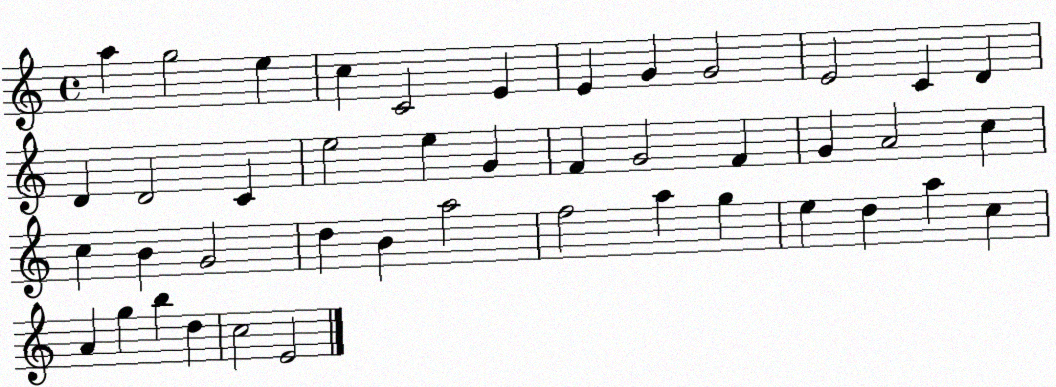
X:1
T:
M:C
L:1/8
K:C
a2 g4 e2 | c2 C4 E2 | E2 G2 G4 | E4 C2 D2 |
D2 D4 C2 | e4 e2 G2 | F2 G4 F2 | G2 A4 c2 |
c2 B2 G4 | d2 B2 a4 | f4 a2 g2 | e2 d2 a2 c2 |
A2 g2 b2 d2 | c4 E4 |]